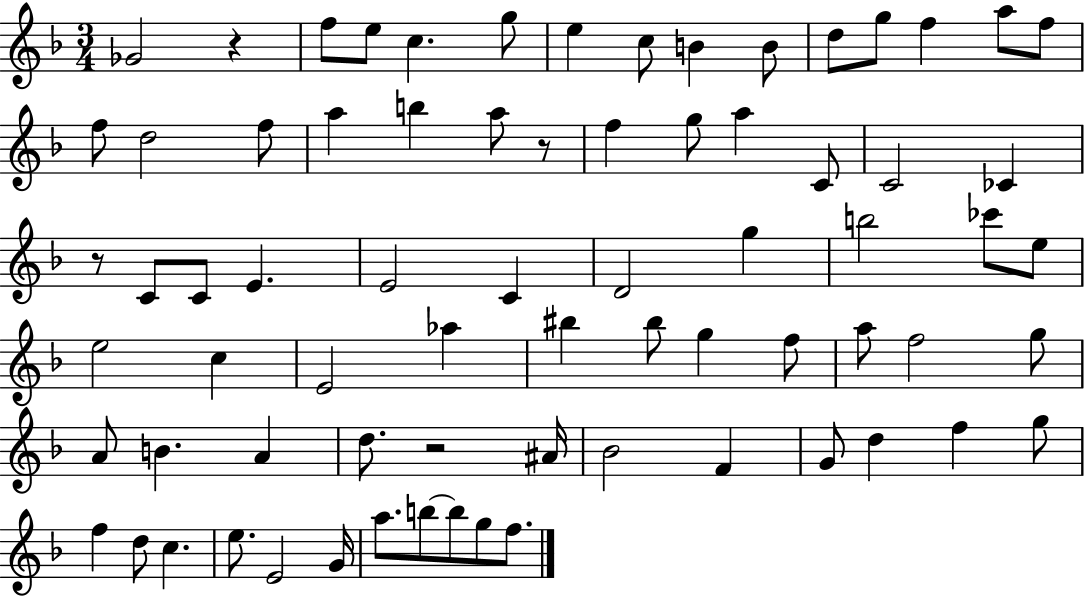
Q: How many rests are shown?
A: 4